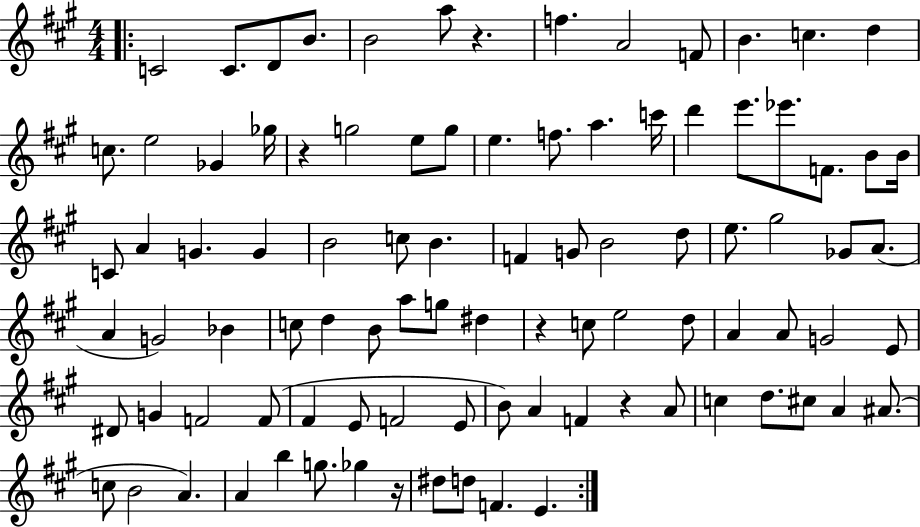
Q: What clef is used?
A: treble